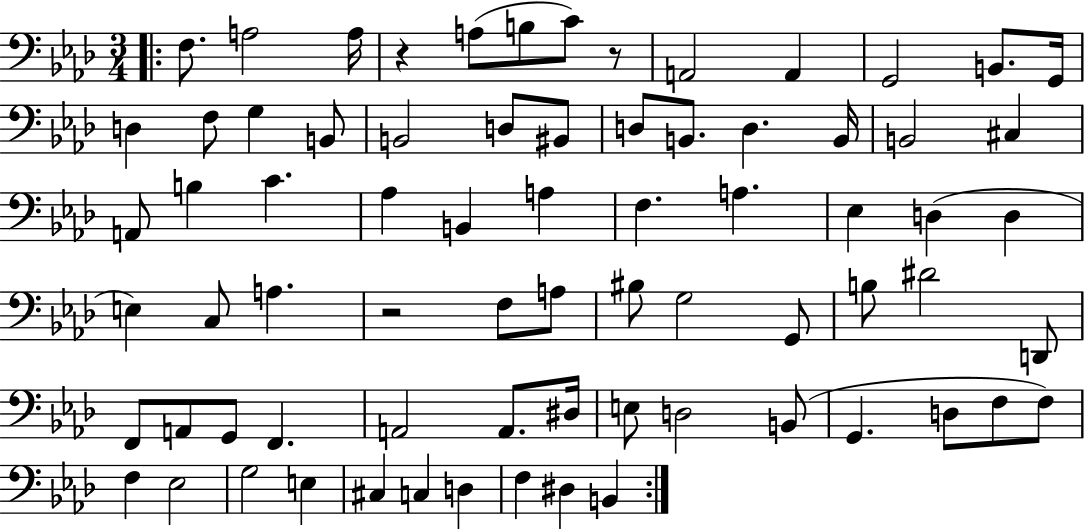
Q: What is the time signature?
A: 3/4